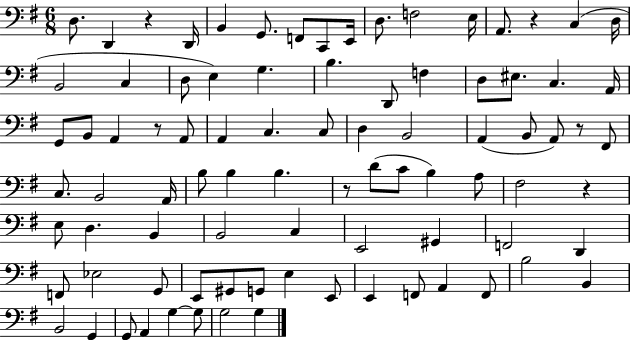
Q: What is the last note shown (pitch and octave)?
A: G3